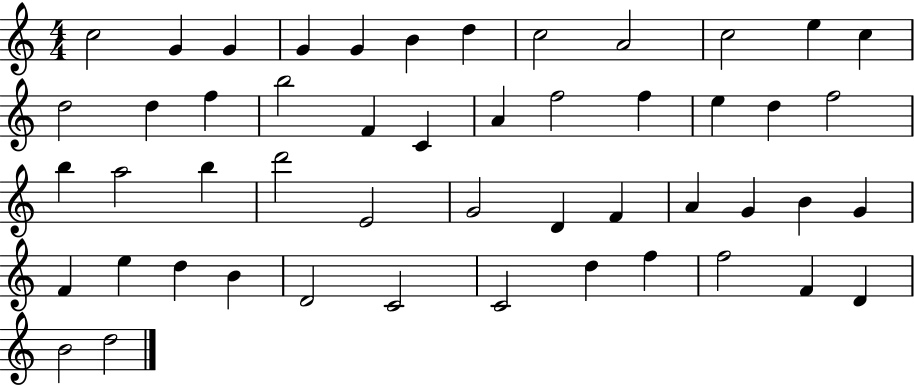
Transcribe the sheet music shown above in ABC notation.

X:1
T:
M:4/4
L:1/8
K:C
c4 G2 G2 | G2 G2 B2 d2 | c4 A4 | c4 e2 c2 |
d4 d2 f2 | b4 F2 C2 | A2 f4 f2 | e2 d2 f4 |
b2 a4 b2 | d'4 E4 | G4 D2 F2 | A2 G2 B2 G2 |
F2 e2 d2 B2 | D4 C4 | C4 d2 f2 | f4 F2 D2 |
B4 d4 |]